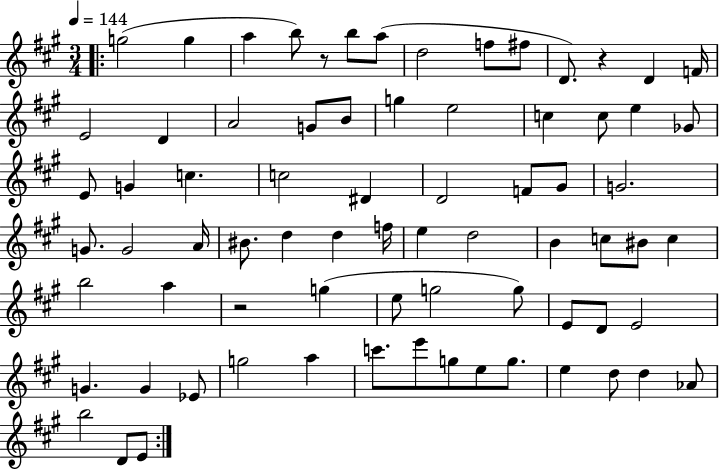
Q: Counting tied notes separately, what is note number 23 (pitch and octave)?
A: Gb4